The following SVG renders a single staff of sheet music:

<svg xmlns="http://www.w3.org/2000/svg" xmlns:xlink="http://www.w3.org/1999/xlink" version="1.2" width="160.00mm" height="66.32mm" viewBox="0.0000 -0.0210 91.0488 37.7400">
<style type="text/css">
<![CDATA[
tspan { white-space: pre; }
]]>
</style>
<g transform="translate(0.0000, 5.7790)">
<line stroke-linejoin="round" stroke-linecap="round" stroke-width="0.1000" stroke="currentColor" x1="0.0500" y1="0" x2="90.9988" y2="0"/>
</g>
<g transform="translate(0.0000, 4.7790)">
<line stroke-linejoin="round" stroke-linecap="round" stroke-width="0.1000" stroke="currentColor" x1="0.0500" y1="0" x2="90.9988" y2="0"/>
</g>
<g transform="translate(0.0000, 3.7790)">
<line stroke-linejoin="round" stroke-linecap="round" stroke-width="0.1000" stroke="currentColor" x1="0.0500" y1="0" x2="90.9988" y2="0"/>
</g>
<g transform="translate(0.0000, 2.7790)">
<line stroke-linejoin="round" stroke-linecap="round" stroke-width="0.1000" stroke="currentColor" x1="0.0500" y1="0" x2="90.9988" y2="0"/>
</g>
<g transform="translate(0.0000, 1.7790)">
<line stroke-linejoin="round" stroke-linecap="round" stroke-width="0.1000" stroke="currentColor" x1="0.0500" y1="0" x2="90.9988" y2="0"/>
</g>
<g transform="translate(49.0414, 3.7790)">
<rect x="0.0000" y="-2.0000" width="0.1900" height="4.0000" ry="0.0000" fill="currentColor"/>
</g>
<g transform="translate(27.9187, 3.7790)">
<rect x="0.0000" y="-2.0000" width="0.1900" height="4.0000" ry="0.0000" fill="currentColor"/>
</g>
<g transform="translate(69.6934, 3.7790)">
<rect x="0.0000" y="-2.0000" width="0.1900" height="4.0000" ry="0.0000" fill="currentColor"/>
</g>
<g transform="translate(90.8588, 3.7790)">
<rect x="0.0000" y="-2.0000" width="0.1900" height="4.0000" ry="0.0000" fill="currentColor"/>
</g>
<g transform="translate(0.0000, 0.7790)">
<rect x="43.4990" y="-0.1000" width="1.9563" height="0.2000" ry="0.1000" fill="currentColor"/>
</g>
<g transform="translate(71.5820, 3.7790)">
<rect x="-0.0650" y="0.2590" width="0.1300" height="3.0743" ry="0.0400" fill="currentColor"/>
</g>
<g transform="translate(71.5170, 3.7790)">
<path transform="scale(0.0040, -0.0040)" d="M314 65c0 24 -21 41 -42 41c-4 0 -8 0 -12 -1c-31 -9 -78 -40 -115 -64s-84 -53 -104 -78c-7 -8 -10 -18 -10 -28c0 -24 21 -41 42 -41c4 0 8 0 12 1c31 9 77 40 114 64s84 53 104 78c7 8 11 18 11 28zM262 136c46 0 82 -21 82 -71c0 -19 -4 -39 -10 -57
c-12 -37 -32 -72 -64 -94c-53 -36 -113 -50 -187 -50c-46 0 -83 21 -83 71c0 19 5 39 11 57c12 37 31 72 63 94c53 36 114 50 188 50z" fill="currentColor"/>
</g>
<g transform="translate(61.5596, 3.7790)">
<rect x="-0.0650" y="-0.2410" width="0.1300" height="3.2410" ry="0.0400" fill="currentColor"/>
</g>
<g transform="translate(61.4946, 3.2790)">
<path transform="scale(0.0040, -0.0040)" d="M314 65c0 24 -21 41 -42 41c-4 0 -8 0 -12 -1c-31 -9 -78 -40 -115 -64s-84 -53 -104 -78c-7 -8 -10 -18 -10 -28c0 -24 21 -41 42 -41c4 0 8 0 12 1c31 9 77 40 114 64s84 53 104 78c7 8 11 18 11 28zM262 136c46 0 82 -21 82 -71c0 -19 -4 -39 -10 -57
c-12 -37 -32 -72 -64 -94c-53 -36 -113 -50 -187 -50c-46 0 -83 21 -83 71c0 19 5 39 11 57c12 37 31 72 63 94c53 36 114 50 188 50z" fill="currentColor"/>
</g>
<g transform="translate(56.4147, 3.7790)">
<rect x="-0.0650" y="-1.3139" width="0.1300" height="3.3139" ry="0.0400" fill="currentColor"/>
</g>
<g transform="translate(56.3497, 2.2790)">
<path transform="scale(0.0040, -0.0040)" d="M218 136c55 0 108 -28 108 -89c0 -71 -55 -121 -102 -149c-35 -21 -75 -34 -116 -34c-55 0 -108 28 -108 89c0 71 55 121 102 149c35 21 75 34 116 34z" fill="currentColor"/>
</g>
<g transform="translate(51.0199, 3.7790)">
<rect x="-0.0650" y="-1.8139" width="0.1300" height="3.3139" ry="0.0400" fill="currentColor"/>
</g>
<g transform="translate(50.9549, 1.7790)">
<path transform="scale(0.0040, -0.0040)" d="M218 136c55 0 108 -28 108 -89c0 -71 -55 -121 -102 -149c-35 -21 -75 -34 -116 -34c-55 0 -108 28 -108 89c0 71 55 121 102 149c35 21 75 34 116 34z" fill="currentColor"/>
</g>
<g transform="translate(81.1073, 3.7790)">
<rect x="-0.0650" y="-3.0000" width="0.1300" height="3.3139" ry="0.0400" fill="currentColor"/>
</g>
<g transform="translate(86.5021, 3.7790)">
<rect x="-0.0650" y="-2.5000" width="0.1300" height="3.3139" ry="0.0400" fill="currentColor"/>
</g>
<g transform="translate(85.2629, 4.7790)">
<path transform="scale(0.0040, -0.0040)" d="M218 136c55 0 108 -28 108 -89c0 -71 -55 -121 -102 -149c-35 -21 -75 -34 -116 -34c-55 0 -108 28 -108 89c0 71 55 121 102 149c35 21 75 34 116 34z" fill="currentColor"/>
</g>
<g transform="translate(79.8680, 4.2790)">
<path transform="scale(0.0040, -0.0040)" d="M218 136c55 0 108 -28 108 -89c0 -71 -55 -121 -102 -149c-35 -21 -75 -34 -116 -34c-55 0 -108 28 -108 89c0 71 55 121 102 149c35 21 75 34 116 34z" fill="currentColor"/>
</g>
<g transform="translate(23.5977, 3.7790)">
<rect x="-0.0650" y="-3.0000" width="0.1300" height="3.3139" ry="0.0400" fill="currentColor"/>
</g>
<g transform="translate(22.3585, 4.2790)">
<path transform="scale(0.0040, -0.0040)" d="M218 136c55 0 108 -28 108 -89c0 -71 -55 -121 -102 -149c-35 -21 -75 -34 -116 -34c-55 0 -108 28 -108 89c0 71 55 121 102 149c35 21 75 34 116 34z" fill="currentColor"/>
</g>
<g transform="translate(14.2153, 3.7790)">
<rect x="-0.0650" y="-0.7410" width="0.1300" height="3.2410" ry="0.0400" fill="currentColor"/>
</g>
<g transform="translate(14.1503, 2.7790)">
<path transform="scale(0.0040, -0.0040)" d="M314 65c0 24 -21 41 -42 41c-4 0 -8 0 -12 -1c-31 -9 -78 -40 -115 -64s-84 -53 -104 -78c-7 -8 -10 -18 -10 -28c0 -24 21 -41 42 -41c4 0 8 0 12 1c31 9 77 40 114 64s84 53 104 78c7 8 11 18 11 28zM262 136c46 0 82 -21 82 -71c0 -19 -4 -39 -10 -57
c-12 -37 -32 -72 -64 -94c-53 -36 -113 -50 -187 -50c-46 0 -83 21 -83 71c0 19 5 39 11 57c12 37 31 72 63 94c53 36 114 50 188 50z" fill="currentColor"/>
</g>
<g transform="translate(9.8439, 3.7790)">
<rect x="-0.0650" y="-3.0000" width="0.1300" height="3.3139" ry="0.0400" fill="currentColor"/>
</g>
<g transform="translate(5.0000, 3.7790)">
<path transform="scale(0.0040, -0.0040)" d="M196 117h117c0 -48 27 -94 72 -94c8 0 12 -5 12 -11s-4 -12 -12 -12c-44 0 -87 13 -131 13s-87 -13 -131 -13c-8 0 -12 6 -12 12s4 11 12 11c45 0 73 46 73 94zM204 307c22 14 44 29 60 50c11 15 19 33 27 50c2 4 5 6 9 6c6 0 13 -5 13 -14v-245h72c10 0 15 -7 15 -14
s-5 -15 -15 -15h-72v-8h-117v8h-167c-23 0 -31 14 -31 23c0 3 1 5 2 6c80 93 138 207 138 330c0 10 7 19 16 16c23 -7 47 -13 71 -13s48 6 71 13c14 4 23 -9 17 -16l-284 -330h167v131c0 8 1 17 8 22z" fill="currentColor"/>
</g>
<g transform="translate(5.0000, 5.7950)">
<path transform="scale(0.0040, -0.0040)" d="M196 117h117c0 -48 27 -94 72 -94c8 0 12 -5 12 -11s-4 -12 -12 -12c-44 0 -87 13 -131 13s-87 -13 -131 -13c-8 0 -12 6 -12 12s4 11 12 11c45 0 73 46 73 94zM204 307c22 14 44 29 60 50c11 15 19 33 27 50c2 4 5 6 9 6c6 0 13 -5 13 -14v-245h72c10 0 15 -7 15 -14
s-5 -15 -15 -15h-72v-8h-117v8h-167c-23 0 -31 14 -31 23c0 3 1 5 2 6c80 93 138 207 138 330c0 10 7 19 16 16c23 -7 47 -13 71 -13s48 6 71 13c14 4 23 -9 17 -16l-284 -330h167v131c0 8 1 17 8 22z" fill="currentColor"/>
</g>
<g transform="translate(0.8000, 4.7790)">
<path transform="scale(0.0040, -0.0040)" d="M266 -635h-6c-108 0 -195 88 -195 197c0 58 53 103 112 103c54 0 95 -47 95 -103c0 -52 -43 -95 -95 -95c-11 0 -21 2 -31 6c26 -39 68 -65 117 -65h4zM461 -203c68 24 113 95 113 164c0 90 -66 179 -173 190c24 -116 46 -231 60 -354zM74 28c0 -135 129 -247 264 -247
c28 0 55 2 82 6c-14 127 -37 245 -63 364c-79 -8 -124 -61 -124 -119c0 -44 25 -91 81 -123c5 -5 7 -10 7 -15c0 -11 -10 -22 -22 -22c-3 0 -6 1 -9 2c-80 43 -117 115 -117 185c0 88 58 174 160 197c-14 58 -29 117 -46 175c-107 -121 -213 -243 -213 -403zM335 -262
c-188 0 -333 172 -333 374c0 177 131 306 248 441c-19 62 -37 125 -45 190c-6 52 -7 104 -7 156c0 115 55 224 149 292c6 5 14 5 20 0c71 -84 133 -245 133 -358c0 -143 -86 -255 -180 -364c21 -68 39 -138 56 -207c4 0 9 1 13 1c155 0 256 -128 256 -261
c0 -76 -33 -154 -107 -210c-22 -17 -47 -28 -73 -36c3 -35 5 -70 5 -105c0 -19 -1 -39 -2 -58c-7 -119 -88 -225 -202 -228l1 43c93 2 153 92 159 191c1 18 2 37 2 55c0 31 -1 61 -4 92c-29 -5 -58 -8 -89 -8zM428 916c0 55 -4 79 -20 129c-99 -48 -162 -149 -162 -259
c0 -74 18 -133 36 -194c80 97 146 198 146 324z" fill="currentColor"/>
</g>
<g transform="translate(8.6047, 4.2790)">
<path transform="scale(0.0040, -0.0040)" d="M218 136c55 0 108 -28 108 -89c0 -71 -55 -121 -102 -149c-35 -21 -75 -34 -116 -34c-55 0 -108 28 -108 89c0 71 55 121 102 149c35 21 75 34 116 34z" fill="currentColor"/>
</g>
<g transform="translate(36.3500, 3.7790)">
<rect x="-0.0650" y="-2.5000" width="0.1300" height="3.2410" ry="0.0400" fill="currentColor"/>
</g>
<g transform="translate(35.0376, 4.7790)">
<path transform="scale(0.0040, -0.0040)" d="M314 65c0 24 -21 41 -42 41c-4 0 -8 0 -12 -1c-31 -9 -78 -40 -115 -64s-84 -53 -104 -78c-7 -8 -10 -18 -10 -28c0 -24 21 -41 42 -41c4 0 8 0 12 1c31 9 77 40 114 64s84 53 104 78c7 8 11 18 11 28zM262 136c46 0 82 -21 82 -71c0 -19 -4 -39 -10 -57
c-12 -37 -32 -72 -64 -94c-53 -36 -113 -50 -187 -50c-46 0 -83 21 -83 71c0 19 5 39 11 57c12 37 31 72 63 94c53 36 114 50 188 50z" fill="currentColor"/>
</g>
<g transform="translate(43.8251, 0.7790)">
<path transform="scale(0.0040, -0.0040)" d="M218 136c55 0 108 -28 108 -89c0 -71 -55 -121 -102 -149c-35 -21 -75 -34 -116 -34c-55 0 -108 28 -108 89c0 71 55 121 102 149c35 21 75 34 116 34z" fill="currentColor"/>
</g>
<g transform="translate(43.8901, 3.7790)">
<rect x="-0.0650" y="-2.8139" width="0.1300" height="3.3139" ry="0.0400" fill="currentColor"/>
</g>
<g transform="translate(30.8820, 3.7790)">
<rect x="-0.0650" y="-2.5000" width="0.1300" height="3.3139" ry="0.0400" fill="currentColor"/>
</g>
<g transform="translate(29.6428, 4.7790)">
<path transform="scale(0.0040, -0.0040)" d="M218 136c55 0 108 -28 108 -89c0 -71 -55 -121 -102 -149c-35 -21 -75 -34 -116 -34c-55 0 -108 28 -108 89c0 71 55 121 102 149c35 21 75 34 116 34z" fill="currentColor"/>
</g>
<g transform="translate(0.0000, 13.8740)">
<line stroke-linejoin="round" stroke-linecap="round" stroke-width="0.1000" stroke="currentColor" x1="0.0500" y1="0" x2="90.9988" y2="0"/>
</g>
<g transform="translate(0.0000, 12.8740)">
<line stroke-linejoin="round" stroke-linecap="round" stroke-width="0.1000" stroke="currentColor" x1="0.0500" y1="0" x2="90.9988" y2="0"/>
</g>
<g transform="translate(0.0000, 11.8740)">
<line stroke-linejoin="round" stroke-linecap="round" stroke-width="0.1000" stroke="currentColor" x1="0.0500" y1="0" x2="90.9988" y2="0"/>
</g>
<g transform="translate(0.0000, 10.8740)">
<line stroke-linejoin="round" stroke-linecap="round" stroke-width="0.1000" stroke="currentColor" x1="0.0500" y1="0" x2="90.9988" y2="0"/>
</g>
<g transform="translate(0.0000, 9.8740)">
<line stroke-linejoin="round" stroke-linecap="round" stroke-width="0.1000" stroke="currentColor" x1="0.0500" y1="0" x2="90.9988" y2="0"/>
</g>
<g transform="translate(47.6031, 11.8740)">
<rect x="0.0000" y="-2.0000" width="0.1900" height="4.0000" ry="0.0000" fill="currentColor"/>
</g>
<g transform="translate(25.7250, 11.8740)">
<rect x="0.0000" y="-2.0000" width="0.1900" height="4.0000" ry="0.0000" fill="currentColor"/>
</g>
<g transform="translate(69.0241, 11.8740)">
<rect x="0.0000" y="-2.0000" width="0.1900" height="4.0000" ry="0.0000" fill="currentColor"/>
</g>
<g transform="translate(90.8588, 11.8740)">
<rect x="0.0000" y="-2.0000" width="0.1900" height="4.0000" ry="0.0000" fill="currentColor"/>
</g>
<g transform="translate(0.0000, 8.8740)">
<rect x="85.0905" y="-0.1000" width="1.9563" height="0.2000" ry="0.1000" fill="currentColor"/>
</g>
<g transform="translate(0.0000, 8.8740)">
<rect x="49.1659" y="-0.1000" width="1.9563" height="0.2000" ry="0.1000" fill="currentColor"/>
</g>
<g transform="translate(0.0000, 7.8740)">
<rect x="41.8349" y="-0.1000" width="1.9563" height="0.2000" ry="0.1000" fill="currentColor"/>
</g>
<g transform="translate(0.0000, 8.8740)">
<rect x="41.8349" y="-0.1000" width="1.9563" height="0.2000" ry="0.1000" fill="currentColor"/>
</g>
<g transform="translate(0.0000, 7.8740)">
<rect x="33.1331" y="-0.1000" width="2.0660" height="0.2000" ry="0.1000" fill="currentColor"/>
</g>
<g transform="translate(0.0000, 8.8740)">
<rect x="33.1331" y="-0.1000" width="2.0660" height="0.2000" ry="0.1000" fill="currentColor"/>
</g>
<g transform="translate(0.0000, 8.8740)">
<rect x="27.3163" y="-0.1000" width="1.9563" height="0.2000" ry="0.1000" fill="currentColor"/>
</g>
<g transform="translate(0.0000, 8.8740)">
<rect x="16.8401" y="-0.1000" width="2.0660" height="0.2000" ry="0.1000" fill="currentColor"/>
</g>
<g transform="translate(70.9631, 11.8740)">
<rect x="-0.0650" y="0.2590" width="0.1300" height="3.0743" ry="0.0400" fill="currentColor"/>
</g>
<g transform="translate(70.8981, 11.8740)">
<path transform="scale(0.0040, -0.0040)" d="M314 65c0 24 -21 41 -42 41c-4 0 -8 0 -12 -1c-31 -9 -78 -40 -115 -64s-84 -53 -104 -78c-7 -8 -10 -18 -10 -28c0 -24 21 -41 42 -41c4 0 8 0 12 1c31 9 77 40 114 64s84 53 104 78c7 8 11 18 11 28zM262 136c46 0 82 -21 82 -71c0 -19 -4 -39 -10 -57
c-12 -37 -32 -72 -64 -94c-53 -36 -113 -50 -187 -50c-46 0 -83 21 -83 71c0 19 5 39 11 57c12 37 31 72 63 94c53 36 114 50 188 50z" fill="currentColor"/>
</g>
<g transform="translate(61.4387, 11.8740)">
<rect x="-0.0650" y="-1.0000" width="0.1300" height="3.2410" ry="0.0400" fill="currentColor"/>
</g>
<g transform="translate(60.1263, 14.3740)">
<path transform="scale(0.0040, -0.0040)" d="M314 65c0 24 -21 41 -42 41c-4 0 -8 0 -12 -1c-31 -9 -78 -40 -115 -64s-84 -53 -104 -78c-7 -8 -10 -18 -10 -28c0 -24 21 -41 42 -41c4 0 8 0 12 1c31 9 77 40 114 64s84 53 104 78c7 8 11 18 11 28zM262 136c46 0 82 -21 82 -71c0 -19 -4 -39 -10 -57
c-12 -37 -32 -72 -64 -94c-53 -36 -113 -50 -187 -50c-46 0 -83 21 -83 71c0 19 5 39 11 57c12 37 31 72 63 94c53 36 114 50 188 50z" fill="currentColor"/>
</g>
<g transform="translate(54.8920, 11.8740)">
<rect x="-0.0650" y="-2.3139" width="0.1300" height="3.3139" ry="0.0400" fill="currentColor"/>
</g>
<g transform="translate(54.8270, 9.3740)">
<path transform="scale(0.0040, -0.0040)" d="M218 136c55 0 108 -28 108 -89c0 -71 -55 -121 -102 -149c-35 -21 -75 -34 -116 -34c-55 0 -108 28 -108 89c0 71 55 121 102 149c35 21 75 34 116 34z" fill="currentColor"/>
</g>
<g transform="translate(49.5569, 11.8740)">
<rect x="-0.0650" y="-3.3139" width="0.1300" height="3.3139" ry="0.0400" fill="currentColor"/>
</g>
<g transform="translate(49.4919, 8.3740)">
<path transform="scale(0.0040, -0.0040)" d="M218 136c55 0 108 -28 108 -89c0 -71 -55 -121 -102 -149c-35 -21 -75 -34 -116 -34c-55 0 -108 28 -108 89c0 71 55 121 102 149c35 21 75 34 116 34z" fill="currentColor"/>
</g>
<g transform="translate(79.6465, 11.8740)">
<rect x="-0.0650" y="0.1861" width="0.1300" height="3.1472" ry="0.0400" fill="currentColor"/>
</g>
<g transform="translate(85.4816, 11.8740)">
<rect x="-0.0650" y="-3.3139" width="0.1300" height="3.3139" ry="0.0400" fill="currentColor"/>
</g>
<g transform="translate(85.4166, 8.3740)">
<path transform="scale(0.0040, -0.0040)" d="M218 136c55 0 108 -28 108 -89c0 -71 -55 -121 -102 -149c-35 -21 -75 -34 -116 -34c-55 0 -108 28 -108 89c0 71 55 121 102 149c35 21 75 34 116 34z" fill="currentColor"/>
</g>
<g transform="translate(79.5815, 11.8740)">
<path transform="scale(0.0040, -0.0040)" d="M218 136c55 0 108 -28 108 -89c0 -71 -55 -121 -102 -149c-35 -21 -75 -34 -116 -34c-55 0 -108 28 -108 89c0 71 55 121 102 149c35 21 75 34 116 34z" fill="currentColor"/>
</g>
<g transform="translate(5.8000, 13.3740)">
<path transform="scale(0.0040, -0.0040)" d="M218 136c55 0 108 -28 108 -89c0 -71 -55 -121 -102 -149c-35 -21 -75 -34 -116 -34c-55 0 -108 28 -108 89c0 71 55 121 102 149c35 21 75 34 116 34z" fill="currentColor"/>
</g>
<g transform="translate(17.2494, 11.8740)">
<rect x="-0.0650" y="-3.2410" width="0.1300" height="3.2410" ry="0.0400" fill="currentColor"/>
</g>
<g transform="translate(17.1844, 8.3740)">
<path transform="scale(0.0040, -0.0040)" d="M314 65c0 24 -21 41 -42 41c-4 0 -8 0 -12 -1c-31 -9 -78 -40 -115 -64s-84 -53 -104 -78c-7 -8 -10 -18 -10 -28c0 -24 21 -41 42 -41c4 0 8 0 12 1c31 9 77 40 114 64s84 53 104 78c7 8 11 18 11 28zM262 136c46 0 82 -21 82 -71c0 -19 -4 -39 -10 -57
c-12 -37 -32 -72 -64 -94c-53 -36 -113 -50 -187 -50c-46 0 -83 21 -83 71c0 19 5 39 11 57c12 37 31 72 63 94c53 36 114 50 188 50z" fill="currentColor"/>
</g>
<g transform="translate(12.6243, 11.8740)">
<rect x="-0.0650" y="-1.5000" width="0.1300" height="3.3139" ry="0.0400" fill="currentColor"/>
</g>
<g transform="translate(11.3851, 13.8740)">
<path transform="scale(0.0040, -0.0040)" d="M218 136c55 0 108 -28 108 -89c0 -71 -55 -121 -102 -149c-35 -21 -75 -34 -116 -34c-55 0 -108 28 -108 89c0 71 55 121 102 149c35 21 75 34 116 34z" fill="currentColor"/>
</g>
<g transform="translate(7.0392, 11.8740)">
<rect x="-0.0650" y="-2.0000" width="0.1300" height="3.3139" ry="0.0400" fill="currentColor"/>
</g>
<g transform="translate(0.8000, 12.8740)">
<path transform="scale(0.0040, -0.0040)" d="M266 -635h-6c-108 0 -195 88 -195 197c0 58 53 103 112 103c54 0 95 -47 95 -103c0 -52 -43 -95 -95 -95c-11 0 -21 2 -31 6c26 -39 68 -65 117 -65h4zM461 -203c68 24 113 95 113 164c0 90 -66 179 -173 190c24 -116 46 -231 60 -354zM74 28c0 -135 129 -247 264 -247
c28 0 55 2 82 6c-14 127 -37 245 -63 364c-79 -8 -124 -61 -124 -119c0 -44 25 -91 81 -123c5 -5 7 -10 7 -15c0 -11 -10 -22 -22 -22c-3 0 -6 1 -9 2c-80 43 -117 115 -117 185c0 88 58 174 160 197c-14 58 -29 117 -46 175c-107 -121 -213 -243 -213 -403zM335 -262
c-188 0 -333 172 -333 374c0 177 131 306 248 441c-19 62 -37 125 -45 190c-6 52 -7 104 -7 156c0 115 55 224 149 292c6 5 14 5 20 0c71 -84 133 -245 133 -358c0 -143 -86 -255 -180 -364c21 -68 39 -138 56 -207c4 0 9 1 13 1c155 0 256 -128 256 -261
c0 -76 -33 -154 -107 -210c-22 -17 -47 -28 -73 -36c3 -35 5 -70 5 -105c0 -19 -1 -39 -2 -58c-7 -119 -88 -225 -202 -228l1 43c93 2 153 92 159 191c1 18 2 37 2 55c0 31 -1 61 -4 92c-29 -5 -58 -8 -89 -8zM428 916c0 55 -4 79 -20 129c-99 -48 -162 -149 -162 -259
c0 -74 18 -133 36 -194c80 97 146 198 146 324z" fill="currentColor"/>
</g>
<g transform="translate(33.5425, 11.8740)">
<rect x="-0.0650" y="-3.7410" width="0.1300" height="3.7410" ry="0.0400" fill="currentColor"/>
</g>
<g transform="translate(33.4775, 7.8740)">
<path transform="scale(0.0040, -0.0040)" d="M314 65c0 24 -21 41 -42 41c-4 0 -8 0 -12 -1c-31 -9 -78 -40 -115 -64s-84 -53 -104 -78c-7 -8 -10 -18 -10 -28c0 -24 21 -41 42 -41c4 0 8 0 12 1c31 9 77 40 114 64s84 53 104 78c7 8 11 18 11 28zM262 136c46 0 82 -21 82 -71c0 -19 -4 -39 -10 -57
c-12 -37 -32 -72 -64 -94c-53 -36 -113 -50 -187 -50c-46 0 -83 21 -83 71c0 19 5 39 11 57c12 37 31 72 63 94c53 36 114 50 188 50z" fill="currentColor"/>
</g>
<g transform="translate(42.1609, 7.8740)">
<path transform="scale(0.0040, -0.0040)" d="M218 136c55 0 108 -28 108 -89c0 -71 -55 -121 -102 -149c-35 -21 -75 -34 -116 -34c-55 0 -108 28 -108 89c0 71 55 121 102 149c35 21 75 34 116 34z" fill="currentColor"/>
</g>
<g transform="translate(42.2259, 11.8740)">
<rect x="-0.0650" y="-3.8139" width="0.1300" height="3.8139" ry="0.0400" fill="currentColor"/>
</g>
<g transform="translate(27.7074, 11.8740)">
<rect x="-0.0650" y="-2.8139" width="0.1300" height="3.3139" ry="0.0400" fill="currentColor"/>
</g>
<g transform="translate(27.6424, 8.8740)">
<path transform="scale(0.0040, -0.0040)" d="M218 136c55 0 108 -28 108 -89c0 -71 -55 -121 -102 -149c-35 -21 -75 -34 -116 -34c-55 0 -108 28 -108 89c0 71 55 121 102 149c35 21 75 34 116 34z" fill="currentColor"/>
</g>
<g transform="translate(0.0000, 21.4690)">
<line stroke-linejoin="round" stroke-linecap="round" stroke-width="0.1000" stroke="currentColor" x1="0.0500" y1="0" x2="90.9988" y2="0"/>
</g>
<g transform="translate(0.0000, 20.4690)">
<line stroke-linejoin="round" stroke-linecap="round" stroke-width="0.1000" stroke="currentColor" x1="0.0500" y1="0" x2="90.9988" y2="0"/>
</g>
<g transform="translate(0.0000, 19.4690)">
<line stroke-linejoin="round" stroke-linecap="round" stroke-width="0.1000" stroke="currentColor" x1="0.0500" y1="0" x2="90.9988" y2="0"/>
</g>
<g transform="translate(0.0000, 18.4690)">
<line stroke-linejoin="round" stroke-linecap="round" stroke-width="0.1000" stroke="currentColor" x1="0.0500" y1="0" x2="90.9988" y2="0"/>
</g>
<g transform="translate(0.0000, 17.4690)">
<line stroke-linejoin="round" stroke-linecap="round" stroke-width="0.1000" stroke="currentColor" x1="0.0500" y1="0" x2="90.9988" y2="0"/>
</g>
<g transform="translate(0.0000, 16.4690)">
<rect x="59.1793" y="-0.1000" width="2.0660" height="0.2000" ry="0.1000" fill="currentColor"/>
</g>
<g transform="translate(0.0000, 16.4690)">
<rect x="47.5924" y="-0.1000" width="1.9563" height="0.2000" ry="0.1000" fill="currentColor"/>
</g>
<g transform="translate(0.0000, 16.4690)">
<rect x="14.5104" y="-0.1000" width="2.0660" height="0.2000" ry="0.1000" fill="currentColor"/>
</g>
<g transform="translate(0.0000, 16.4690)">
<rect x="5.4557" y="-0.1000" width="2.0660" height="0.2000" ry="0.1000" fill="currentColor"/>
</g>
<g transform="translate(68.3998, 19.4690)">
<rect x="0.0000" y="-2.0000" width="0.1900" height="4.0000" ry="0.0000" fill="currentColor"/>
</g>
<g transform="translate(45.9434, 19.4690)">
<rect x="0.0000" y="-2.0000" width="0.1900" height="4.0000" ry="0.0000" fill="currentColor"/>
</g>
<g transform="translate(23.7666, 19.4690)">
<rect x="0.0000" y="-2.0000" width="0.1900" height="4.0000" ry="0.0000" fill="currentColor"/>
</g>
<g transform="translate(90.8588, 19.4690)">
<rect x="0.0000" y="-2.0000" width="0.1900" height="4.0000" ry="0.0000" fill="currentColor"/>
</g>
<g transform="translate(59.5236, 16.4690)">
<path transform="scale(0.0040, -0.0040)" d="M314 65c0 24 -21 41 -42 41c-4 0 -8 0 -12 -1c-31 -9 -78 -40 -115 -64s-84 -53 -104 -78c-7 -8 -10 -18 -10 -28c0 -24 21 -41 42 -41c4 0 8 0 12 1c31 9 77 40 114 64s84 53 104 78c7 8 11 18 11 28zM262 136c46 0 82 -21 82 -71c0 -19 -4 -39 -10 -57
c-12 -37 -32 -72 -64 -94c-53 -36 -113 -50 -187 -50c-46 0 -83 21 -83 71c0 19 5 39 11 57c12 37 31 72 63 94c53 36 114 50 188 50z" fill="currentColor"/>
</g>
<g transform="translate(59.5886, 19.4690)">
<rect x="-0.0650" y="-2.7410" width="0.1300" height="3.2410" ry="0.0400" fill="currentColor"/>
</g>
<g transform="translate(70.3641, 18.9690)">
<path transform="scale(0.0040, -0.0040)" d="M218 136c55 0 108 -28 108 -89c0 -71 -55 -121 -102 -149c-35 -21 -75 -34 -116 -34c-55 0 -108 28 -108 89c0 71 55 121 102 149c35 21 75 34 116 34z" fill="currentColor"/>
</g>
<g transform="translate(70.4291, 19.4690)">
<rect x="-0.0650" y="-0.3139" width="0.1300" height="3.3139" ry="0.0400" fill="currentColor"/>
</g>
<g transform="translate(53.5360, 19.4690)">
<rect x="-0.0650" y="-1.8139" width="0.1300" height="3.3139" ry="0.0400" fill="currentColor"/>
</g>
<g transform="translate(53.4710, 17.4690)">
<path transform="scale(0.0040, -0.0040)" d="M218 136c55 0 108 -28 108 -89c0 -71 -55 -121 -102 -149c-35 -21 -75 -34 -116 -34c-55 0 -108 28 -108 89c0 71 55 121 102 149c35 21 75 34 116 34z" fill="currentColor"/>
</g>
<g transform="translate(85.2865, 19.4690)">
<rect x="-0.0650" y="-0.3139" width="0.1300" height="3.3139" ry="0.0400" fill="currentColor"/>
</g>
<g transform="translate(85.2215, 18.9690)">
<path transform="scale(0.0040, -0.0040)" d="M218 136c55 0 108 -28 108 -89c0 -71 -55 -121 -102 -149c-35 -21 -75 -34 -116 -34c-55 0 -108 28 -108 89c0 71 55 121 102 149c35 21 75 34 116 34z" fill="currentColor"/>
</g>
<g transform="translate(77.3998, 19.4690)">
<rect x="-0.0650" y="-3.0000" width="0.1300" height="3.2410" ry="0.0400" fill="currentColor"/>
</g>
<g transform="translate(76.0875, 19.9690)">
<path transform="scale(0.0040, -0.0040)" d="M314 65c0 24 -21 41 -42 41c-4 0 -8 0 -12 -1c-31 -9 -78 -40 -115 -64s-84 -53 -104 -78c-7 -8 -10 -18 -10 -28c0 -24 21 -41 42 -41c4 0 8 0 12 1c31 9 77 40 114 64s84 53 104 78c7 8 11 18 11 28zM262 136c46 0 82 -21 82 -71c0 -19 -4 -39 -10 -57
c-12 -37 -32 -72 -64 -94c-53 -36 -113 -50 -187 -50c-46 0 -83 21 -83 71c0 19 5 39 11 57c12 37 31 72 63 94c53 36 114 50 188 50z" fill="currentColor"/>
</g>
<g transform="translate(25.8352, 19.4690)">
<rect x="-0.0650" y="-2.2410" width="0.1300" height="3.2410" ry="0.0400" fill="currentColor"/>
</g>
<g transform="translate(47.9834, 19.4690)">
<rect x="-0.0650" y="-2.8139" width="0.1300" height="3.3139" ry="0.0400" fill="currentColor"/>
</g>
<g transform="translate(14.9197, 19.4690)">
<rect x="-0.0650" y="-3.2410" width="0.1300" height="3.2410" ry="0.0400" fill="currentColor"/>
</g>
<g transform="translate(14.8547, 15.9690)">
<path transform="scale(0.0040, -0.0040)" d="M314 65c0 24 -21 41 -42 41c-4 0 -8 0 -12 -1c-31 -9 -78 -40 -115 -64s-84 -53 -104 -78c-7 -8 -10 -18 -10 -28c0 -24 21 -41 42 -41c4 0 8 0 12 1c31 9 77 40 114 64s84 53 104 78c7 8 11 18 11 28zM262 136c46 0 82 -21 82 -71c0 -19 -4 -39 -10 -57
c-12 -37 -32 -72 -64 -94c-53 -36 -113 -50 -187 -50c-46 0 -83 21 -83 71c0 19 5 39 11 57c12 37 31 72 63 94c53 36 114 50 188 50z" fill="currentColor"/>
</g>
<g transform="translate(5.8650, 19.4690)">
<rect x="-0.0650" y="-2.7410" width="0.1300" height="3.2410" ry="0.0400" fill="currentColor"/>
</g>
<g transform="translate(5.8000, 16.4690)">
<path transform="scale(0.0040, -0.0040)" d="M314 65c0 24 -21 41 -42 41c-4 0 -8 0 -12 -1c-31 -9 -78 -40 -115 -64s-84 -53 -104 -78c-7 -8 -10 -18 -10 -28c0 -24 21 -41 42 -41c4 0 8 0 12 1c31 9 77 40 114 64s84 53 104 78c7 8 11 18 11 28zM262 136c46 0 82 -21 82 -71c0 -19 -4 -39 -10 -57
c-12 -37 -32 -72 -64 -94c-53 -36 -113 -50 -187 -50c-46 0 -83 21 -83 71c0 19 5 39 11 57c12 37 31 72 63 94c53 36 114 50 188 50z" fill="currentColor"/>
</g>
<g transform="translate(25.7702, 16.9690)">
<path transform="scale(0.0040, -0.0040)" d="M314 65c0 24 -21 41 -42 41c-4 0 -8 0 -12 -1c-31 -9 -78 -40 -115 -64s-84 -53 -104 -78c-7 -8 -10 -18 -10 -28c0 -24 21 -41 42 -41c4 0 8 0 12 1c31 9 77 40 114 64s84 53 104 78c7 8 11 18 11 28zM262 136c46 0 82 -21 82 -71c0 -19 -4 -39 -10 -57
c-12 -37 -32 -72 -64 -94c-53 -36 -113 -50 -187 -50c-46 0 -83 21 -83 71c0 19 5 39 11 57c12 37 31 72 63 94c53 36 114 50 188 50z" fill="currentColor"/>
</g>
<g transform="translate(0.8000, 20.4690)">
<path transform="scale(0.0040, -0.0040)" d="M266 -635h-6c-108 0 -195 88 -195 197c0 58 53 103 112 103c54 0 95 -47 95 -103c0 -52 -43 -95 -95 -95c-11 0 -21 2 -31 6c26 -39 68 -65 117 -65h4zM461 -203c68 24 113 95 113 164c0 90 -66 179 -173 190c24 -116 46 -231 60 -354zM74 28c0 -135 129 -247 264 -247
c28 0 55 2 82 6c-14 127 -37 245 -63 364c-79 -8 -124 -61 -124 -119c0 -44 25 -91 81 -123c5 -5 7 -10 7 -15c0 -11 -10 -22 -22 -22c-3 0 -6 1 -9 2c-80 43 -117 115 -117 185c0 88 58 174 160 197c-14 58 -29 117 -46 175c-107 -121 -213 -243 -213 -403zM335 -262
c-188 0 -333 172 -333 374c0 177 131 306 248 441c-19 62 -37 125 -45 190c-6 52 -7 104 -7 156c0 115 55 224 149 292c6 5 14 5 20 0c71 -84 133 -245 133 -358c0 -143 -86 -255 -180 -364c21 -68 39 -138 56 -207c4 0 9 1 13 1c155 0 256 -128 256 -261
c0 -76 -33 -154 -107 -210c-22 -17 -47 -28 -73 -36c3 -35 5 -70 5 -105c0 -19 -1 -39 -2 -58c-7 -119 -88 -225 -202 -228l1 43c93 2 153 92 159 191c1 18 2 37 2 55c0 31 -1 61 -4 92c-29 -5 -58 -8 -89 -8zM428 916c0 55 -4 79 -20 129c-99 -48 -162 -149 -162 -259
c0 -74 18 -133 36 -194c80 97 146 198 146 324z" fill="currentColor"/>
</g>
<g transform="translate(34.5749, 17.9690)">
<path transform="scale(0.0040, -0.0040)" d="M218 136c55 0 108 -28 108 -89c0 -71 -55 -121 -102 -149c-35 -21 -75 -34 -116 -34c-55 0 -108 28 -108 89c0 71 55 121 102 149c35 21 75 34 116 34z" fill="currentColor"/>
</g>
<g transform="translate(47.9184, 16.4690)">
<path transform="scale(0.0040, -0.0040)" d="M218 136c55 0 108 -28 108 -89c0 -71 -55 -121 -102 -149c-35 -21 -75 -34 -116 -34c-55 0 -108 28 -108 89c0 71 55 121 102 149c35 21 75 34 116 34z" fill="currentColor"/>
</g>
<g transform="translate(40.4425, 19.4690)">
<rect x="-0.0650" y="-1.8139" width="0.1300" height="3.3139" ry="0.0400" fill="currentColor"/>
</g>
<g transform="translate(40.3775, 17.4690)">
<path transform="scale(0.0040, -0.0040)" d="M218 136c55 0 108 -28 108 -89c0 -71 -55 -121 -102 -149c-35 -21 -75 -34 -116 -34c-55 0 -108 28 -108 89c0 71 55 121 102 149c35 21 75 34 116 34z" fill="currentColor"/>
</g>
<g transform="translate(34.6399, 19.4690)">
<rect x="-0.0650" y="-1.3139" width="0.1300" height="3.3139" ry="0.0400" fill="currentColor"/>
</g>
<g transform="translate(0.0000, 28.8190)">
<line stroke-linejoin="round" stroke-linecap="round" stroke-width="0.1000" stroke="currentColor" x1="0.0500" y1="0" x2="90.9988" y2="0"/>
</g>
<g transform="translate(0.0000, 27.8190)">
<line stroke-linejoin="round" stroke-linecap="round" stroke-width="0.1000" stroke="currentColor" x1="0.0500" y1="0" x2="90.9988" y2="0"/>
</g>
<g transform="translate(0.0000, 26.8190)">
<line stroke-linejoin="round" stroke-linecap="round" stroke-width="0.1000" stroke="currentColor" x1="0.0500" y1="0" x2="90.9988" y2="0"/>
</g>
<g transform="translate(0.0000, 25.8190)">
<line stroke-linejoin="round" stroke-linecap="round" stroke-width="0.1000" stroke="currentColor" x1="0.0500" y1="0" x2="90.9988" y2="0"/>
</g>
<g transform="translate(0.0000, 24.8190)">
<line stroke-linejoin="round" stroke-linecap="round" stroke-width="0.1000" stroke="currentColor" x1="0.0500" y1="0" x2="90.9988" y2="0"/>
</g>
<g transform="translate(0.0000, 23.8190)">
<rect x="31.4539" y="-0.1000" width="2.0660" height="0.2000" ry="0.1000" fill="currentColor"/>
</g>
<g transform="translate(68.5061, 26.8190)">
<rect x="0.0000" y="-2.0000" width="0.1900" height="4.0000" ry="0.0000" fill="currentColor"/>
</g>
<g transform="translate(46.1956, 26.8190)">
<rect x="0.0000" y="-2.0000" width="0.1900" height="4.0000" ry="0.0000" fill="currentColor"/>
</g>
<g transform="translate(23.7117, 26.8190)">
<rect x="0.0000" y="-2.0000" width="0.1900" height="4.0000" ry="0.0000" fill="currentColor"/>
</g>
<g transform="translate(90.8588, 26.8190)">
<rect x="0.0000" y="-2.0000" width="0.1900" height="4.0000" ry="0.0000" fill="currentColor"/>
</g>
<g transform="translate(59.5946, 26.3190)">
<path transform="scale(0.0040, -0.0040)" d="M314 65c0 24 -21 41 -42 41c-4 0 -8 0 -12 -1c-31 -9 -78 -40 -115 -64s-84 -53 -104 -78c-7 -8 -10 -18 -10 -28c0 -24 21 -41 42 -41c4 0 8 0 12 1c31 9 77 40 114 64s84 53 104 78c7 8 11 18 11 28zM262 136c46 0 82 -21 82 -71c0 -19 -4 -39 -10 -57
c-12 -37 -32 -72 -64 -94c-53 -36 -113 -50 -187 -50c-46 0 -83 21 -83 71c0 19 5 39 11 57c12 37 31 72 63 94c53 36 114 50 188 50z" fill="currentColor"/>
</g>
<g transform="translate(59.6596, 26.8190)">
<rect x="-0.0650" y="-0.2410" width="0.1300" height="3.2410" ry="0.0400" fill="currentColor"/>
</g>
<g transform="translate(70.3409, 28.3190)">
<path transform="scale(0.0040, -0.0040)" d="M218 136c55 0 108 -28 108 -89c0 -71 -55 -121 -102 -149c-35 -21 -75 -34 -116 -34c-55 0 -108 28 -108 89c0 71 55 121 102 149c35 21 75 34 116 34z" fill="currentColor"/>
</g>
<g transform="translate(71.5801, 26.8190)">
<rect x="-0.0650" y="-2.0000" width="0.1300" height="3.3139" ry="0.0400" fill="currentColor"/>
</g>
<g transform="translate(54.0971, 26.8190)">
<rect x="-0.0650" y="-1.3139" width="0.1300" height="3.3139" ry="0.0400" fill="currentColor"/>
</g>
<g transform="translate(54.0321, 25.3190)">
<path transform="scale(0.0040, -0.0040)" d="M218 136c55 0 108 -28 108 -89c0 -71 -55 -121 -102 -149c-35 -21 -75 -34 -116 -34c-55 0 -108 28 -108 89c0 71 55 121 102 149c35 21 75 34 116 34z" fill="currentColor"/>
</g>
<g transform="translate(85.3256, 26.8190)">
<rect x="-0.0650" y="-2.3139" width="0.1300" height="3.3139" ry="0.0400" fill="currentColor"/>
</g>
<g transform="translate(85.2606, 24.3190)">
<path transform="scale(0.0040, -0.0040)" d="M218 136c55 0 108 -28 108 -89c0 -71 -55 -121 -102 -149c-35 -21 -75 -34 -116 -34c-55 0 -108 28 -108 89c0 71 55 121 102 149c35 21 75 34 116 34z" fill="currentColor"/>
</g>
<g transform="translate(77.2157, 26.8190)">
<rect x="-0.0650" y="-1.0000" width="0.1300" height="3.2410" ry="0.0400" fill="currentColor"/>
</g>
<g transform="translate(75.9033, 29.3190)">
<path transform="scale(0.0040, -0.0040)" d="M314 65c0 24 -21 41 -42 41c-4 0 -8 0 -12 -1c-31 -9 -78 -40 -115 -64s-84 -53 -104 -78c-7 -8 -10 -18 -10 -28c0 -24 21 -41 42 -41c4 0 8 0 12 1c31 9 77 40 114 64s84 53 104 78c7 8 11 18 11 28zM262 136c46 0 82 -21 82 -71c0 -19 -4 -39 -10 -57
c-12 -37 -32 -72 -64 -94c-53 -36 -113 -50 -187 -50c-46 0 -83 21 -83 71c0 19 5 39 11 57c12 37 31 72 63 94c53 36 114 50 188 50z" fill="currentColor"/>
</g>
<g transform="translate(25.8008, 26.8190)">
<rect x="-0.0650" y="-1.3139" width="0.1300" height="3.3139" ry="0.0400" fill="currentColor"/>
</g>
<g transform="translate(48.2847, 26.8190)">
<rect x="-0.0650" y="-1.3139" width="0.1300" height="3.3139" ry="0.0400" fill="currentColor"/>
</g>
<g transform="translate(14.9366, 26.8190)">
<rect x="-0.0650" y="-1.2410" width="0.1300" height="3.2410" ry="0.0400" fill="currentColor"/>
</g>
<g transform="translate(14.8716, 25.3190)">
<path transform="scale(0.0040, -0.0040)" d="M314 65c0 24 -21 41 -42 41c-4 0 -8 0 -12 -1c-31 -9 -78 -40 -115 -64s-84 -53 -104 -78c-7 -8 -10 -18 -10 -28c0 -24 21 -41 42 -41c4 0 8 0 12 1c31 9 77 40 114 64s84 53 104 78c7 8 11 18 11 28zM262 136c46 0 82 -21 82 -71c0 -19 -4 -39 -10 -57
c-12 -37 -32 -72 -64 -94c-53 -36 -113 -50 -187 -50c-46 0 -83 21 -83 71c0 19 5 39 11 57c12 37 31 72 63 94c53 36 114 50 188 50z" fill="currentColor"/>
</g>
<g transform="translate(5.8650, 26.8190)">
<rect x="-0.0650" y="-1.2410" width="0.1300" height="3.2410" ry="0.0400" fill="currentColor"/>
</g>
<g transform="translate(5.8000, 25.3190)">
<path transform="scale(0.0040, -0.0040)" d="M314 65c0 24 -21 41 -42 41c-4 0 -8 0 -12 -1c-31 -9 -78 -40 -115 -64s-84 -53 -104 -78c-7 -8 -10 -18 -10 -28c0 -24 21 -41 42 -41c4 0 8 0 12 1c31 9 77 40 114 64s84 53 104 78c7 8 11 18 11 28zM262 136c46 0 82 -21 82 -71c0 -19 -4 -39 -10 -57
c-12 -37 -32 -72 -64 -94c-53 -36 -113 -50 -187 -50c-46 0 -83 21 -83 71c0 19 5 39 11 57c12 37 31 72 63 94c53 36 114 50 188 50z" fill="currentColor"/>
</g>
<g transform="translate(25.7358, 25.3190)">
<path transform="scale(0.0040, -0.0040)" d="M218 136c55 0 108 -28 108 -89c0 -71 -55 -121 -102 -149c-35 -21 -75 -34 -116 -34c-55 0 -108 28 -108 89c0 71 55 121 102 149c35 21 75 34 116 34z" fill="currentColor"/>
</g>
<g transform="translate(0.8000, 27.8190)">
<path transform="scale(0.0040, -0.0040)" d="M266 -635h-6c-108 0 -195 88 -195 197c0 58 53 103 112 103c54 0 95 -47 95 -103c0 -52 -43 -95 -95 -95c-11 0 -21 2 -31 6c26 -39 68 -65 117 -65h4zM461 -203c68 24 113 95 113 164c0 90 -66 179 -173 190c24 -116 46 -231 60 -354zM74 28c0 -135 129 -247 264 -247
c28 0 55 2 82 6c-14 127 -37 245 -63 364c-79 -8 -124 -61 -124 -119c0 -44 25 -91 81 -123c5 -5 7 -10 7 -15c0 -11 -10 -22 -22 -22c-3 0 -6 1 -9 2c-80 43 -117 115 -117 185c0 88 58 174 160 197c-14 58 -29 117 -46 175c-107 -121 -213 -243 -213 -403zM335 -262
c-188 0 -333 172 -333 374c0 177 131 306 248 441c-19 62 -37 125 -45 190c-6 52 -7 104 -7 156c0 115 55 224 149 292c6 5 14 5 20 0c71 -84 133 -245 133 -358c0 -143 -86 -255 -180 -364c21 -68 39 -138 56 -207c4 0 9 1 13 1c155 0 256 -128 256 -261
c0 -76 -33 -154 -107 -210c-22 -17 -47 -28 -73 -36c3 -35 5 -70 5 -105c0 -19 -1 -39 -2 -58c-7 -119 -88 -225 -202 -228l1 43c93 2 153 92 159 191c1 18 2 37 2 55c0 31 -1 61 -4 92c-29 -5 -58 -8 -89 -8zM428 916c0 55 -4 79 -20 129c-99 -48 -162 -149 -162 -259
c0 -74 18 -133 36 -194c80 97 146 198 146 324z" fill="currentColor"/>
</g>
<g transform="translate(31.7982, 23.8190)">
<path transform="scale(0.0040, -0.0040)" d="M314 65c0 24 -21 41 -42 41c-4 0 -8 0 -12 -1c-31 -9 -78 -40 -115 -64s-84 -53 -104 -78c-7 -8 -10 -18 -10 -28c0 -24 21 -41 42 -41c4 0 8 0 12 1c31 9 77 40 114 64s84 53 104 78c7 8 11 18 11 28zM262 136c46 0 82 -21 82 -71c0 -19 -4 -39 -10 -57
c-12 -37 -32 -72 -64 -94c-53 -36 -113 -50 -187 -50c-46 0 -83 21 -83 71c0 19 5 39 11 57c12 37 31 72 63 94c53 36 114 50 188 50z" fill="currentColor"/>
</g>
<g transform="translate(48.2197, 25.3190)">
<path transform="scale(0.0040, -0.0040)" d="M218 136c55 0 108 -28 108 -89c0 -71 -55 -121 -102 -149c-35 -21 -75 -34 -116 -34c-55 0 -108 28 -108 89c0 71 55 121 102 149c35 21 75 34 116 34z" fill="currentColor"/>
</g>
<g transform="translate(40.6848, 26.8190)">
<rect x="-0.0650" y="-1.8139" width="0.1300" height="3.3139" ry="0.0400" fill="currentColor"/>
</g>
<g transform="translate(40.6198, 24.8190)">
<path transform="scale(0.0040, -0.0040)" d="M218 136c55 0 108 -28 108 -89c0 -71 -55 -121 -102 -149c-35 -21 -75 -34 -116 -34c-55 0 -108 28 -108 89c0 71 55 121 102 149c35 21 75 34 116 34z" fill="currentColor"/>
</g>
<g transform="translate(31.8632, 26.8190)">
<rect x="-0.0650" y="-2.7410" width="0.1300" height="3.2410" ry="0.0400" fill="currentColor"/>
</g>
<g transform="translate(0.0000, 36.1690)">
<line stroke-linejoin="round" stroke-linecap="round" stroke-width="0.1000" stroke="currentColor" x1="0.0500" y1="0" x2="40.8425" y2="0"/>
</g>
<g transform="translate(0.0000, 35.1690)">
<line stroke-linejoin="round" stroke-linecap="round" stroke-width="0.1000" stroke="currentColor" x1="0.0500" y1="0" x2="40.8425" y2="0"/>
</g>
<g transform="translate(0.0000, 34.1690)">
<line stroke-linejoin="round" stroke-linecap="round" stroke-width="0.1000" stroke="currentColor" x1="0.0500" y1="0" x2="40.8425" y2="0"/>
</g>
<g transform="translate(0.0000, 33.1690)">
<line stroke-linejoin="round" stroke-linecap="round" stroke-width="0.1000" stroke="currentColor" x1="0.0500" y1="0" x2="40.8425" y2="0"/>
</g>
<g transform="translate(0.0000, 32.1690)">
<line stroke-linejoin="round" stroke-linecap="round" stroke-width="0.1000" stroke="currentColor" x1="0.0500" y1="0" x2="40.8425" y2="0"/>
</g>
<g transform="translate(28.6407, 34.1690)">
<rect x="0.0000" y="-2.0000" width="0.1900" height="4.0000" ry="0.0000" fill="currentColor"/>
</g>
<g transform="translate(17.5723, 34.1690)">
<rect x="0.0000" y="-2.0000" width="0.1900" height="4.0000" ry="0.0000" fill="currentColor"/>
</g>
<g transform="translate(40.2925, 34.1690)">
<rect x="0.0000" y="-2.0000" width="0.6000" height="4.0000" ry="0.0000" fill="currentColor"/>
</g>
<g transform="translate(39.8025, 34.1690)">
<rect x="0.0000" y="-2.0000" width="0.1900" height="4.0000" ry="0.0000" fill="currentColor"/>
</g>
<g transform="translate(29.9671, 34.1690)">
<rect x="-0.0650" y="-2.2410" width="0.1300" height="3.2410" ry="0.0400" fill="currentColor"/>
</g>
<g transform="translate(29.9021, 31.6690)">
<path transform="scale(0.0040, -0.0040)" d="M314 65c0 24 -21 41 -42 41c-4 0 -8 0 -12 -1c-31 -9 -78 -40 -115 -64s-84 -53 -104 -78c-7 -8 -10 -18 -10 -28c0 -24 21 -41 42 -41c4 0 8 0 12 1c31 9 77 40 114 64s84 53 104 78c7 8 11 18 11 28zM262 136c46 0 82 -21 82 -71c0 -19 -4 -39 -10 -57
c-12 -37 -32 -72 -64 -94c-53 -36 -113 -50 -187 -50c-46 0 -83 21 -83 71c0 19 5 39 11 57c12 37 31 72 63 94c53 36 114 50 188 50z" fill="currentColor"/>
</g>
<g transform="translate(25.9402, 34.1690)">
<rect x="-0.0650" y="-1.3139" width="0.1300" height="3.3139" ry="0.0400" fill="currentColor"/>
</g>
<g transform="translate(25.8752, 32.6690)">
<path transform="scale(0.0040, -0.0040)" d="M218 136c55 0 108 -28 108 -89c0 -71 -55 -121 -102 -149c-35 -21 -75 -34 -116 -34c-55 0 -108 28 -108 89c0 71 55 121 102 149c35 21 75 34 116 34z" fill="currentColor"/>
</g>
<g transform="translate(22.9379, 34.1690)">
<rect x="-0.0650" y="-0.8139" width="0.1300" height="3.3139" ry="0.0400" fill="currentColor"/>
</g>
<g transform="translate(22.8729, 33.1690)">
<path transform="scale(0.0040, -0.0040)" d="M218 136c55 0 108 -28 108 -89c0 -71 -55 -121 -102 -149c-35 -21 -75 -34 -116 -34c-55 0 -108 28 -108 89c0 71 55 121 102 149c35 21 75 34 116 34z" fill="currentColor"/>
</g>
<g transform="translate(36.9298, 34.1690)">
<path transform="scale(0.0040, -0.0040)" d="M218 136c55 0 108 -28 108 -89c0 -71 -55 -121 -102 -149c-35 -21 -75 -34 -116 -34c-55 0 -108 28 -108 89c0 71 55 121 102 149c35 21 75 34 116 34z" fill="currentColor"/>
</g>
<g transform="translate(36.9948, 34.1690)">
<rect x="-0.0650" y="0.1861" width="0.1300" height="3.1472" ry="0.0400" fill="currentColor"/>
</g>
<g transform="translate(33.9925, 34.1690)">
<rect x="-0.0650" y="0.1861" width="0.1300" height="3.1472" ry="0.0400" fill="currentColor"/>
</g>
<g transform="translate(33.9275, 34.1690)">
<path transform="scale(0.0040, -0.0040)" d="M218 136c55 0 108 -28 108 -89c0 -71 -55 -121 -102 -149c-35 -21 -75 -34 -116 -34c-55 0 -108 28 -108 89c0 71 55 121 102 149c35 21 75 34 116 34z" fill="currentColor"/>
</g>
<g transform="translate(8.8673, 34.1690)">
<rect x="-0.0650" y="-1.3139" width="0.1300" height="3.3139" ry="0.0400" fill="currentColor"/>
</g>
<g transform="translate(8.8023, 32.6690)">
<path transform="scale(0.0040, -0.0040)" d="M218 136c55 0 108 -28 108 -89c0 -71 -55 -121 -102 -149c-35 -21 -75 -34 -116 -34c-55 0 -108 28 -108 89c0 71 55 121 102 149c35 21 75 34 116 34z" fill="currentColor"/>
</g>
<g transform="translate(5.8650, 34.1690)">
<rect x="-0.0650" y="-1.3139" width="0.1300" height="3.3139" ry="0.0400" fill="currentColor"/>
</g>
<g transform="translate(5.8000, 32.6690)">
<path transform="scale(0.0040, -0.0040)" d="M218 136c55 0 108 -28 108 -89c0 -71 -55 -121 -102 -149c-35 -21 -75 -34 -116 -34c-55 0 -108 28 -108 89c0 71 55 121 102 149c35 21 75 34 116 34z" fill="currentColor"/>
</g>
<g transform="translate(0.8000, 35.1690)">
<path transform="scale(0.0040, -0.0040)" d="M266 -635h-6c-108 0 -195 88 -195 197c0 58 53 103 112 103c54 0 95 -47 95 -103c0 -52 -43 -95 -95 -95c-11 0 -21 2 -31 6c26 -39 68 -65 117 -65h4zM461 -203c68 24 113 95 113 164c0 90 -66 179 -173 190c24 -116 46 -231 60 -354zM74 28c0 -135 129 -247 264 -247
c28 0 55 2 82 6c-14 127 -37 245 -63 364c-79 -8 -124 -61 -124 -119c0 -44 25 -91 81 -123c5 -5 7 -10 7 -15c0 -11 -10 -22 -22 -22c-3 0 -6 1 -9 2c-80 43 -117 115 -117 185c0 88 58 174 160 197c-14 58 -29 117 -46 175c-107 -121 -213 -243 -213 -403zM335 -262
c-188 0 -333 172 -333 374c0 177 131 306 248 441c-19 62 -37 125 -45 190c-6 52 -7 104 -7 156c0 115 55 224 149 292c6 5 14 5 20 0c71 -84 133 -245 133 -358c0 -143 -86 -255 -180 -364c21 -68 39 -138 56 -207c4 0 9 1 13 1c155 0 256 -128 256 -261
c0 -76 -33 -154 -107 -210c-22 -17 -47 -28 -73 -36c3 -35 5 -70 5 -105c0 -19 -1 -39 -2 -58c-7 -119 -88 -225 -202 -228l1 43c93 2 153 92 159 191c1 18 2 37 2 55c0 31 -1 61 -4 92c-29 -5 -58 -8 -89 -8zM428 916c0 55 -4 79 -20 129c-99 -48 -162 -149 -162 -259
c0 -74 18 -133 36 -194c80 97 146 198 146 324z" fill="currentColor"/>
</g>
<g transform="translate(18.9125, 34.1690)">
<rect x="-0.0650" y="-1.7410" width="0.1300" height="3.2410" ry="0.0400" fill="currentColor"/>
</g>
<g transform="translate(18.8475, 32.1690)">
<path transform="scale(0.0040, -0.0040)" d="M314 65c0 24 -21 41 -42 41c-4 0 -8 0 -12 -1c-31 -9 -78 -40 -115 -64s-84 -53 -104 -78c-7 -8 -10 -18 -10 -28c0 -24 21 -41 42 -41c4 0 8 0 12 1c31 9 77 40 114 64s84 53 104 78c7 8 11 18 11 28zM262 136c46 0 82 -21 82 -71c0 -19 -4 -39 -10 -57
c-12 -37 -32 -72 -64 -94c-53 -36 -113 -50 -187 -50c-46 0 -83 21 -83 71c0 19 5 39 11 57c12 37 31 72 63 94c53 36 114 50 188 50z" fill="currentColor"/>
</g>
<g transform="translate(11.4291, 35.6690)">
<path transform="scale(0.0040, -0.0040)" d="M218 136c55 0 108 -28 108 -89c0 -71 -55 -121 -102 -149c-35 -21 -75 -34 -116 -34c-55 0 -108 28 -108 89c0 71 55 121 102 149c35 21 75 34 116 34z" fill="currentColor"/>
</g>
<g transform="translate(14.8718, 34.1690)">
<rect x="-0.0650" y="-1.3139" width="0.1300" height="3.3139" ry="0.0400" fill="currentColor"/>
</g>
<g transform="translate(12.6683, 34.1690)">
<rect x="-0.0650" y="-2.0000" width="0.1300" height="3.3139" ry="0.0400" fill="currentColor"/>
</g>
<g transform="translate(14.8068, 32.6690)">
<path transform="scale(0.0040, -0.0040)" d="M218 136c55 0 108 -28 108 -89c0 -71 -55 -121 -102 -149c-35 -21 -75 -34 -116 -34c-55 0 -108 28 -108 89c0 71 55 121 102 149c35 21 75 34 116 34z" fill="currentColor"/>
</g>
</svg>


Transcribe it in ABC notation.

X:1
T:
M:4/4
L:1/8
K:C
A2 d4 A2 | G2 G4 a2 | f2 e2 c4 | B4 A2 G2 |
F2 E2 b4 | a2 c'4 c'2 | b2 g2 D4 | B4 B2 b2 |
a4 b4 | g4 e2 f2 | a2 f2 a4 | c2 A4 c2 |
e4 e4 | e2 a4 f2 | e2 e2 c4 | F2 D4 g2 |
e2 e2 F2 e2 | f4 d2 e2 | g4 B2 B2 |]